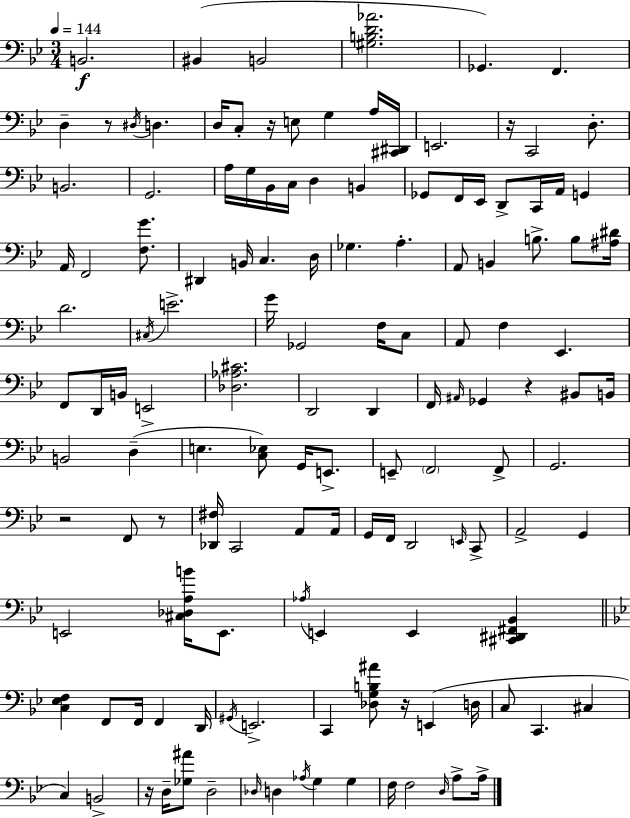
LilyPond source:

{
  \clef bass
  \numericTimeSignature
  \time 3/4
  \key bes \major
  \tempo 4 = 144
  b,2.\f | bis,4( b,2 | <gis b d' aes'>2. | ges,4.) f,4. | \break d4-- r8 \acciaccatura { dis16 } d4. | d16 c8-. r16 e8 g4 a16 <cis, dis,>16 | e,2. | r16 c,2 d8.-. | \break b,2. | g,2. | a16 g16 bes,16 c16 d4 b,4 | ges,8 f,16 ees,16 d,8-> c,16 a,16 g,4 | \break a,16 f,2 <f g'>8. | dis,4 b,16 c4. d16 | ges4. a4.-. | a,8 b,4 b8.-> b8 <ais dis'>16 | \break d'2. | \acciaccatura { cis16 } e'2.-> | g'16 ges,2 f16 c8 | a,8 f4 ees,4. | \break f,8 d,16 b,16 e,2-> | <des aes cis'>2. | d,2 d,4 | f,16 \grace { ais,16 } ges,4 r4 bis,8 b,16 | \break b,2 d4--( | e4. <c ees>8) g,16 e,8.-> | e,8-- \parenthesize f,2 f,8-> | g,2. | \break r2 f,8 r8 | <des, fis>16 c,2 a,8 a,16 | g,16 f,16 d,2 \grace { e,16 } c,8-> | a,2-> g,4 | \break e,2 <cis des a b'>16 e,8. | \acciaccatura { aes16 } e,4 e,4 <cis, dis, fis, bes,>4 | \bar "||" \break \key g \minor <c ees f>4 f,8 f,16 f,4 d,16 | \acciaccatura { gis,16 } e,2.-> | c,4 <des g b ais'>8 r16 e,4( d16 | c8 c,4. cis4 | \break c4) b,2-> | r16 d16-- <ges ais'>8 d2-- | \grace { des16 } d4 \acciaccatura { aes16 } g4 g4 | f16 f2 \grace { d16 } a8-> a16-> | \break \bar "|."
}